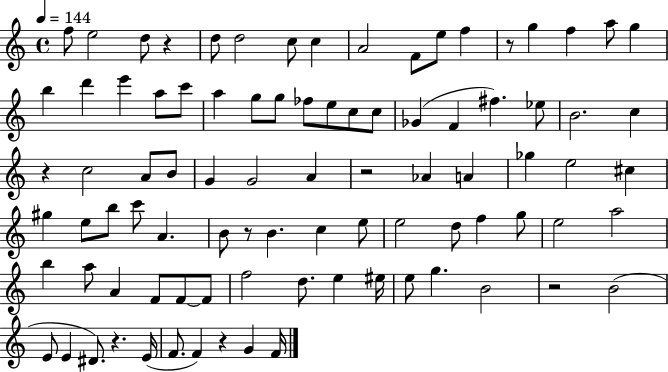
X:1
T:
M:C
L:1/8
Q:1/4=144
K:C
f e4 d z2 | d d4 c c2 | A4 F e f2 | z g2 f2 a g2 |
b2 d'2 e'2 a c' | a2 g g _f e c c | (_G2 F2 ^f3) _e | B6 c2 |
z2 c4 A B | G2 G4 A2 | z4 _A2 =A2 | _g2 e4 ^c2 |
^g2 e b c' A3 | B z B3 c2 e | e4 d f2 g | e4 a4 |
b2 a A2 F F- F | f4 d3/2 e2 ^e/2 | e g3 B4 | z4 (B4 |
E E2 ^D3/2) z3 (E/2 | F3/2 F2) z2 G2 F/2 |]